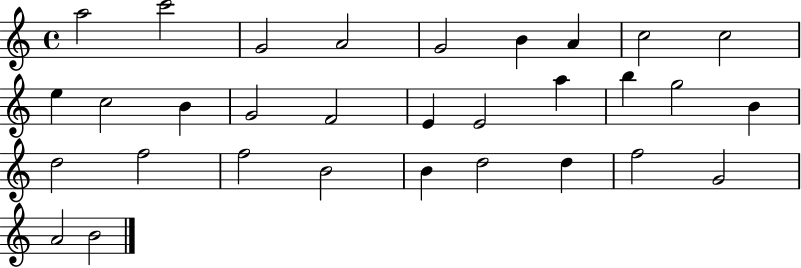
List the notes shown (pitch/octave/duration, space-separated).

A5/h C6/h G4/h A4/h G4/h B4/q A4/q C5/h C5/h E5/q C5/h B4/q G4/h F4/h E4/q E4/h A5/q B5/q G5/h B4/q D5/h F5/h F5/h B4/h B4/q D5/h D5/q F5/h G4/h A4/h B4/h